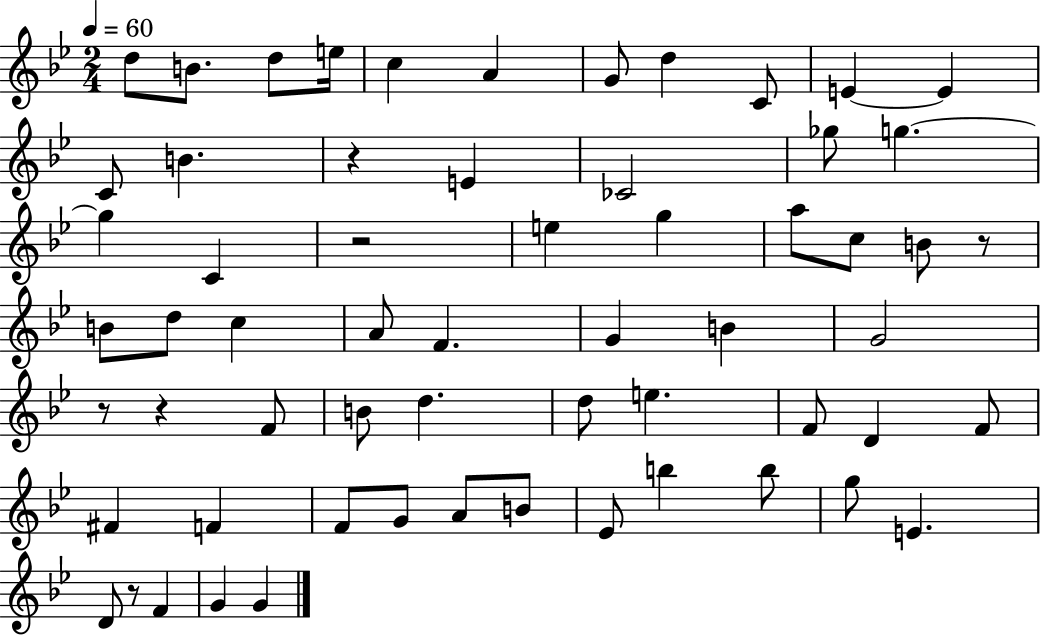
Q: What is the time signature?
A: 2/4